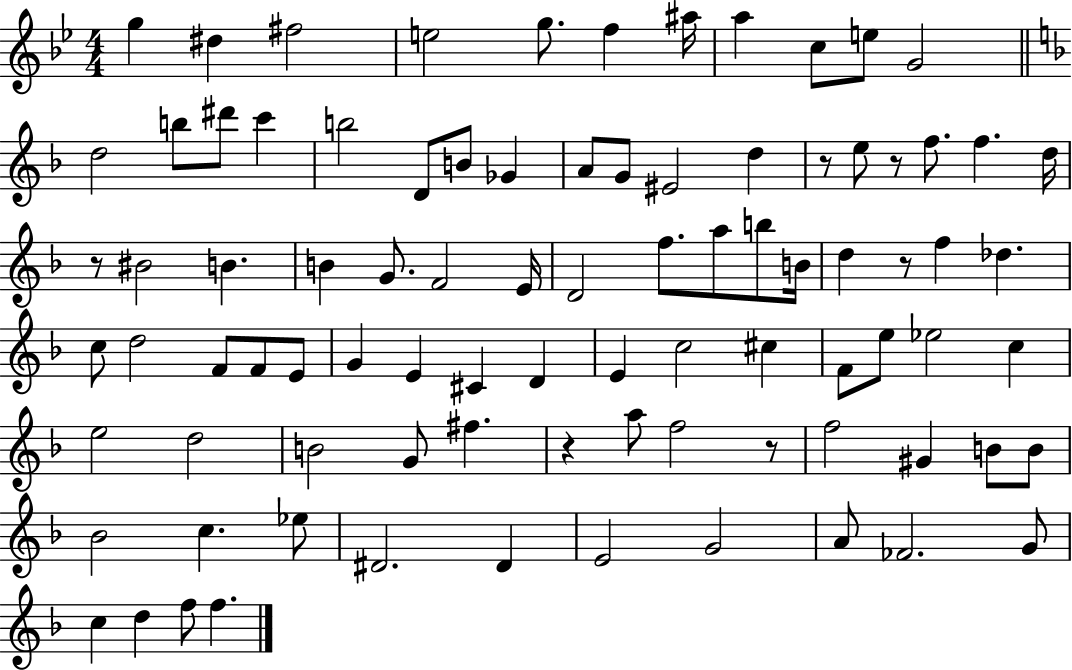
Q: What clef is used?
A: treble